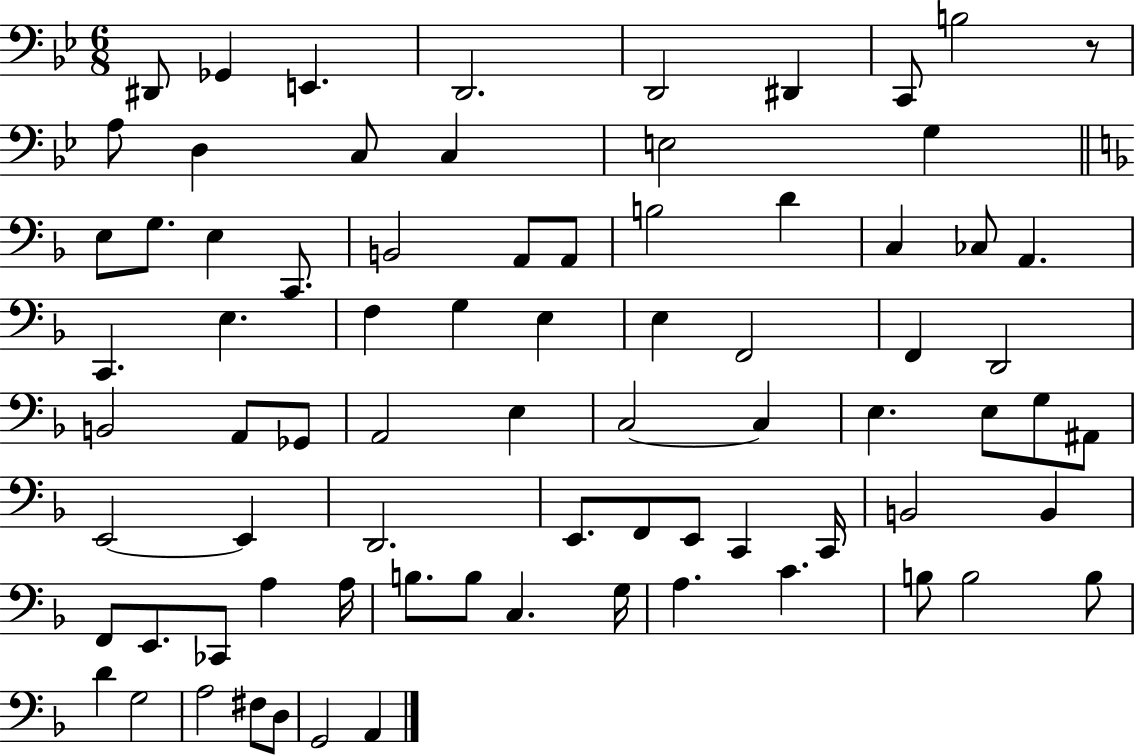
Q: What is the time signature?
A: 6/8